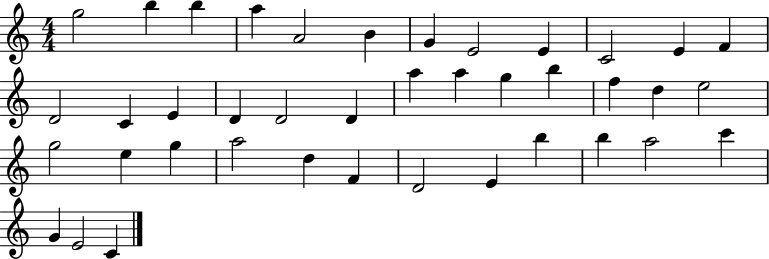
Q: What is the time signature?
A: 4/4